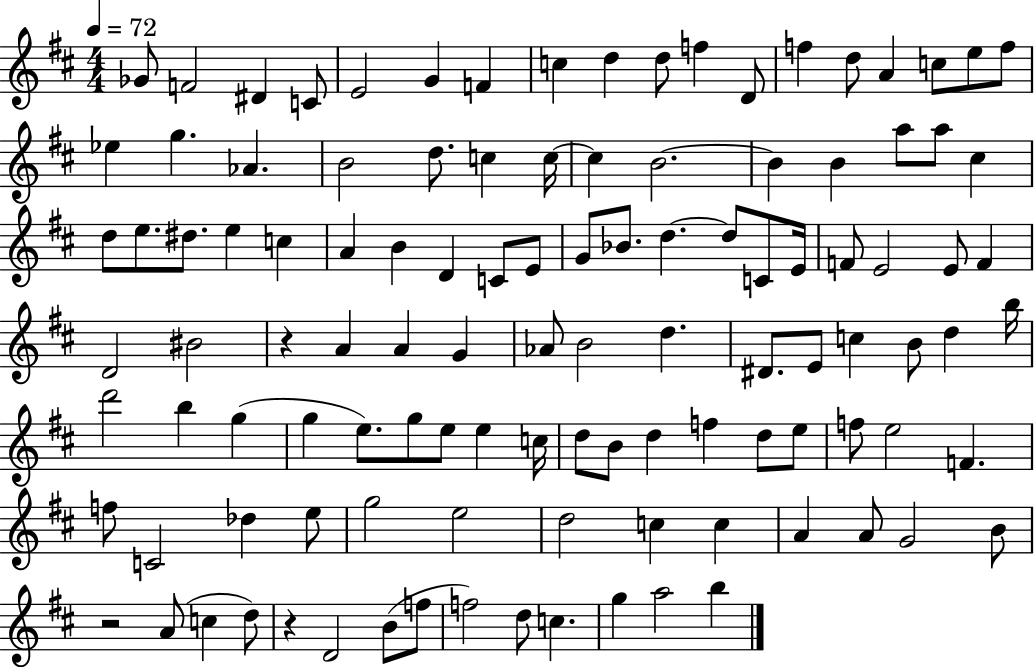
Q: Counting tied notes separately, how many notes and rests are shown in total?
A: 112